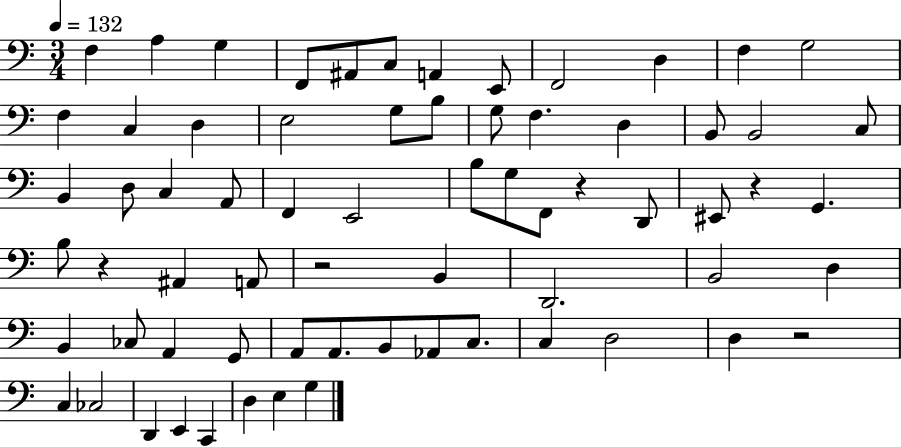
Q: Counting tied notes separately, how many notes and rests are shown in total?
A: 68